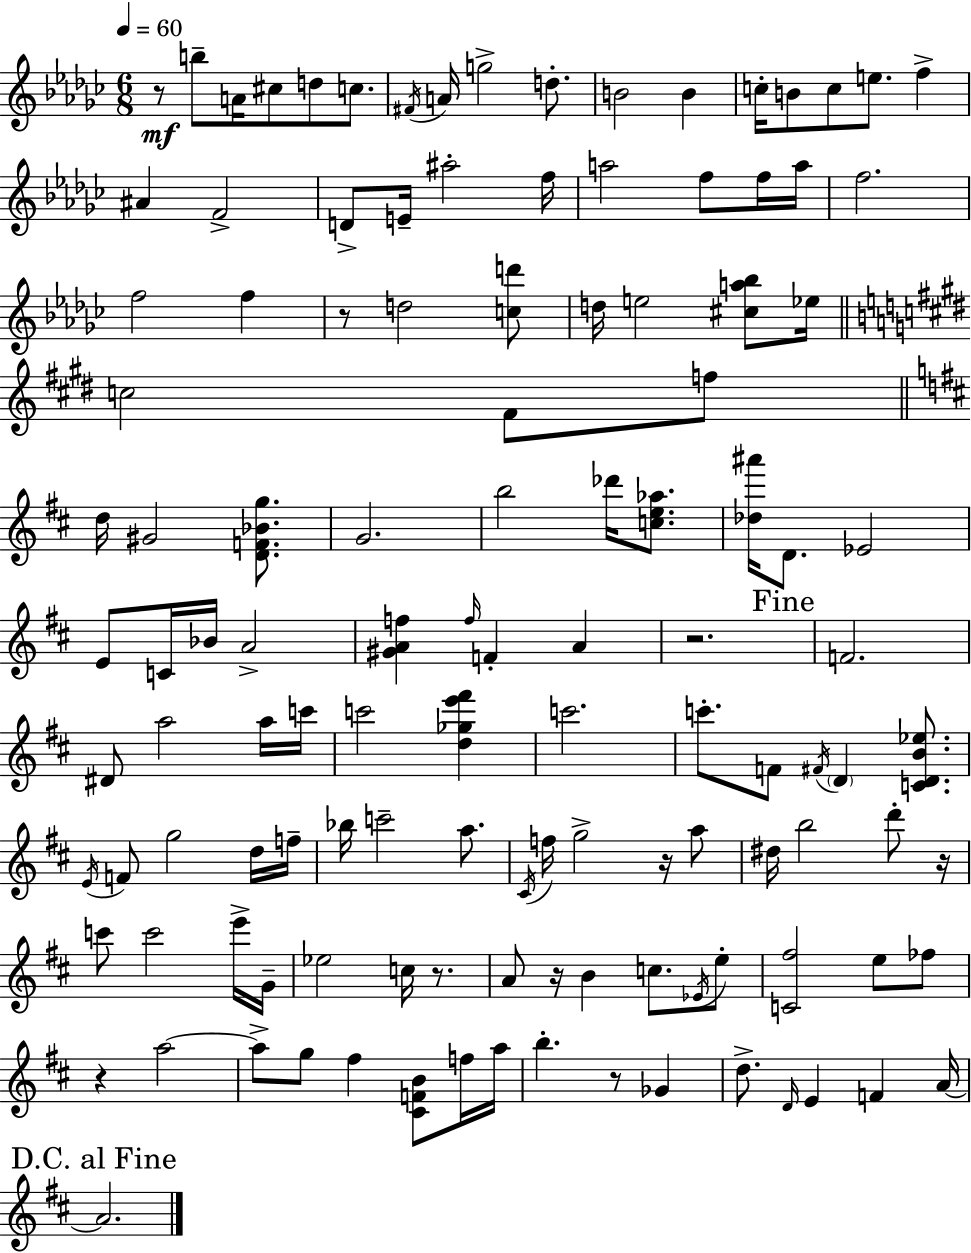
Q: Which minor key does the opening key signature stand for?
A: Eb minor